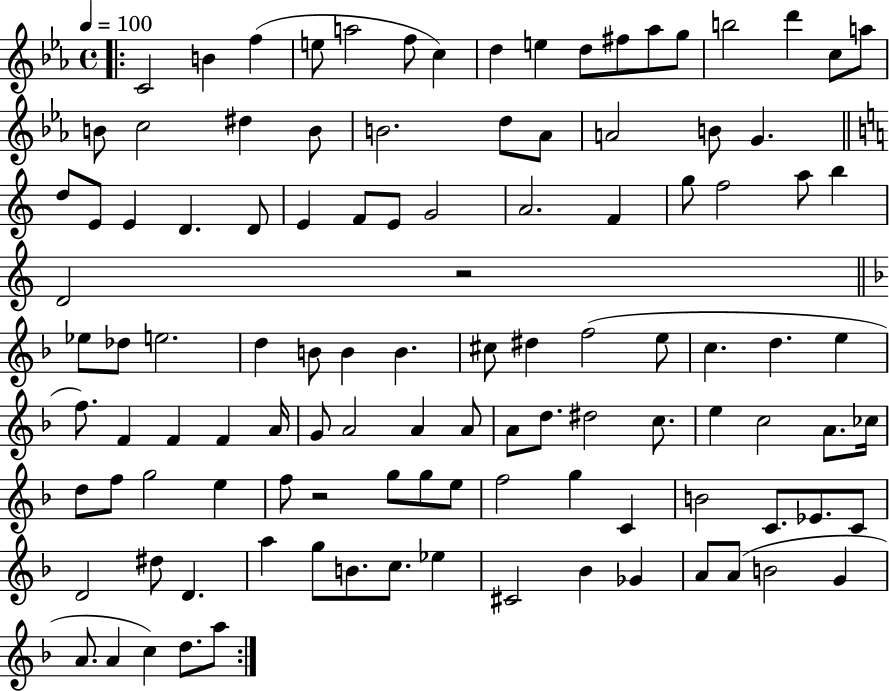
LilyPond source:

{
  \clef treble
  \time 4/4
  \defaultTimeSignature
  \key ees \major
  \tempo 4 = 100
  \repeat volta 2 { \bar ".|:" c'2 b'4 f''4( | e''8 a''2 f''8 c''4) | d''4 e''4 d''8 fis''8 aes''8 g''8 | b''2 d'''4 c''8 a''8 | \break b'8 c''2 dis''4 b'8 | b'2. d''8 aes'8 | a'2 b'8 g'4. | \bar "||" \break \key c \major d''8 e'8 e'4 d'4. d'8 | e'4 f'8 e'8 g'2 | a'2. f'4 | g''8 f''2 a''8 b''4 | \break d'2 r2 | \bar "||" \break \key f \major ees''8 des''8 e''2. | d''4 b'8 b'4 b'4. | cis''8 dis''4 f''2( e''8 | c''4. d''4. e''4 | \break f''8.) f'4 f'4 f'4 a'16 | g'8 a'2 a'4 a'8 | a'8 d''8. dis''2 c''8. | e''4 c''2 a'8. ces''16 | \break d''8 f''8 g''2 e''4 | f''8 r2 g''8 g''8 e''8 | f''2 g''4 c'4 | b'2 c'8. ees'8. c'8 | \break d'2 dis''8 d'4. | a''4 g''8 b'8. c''8. ees''4 | cis'2 bes'4 ges'4 | a'8 a'8( b'2 g'4 | \break a'8. a'4 c''4) d''8. a''8 | }
}